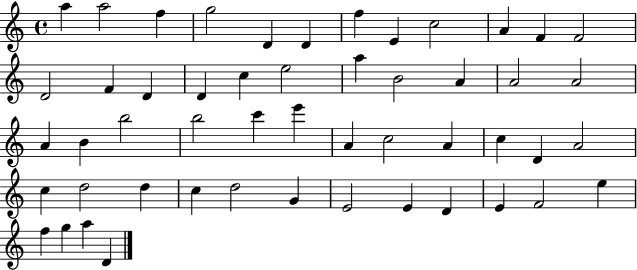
{
  \clef treble
  \time 4/4
  \defaultTimeSignature
  \key c \major
  a''4 a''2 f''4 | g''2 d'4 d'4 | f''4 e'4 c''2 | a'4 f'4 f'2 | \break d'2 f'4 d'4 | d'4 c''4 e''2 | a''4 b'2 a'4 | a'2 a'2 | \break a'4 b'4 b''2 | b''2 c'''4 e'''4 | a'4 c''2 a'4 | c''4 d'4 a'2 | \break c''4 d''2 d''4 | c''4 d''2 g'4 | e'2 e'4 d'4 | e'4 f'2 e''4 | \break f''4 g''4 a''4 d'4 | \bar "|."
}